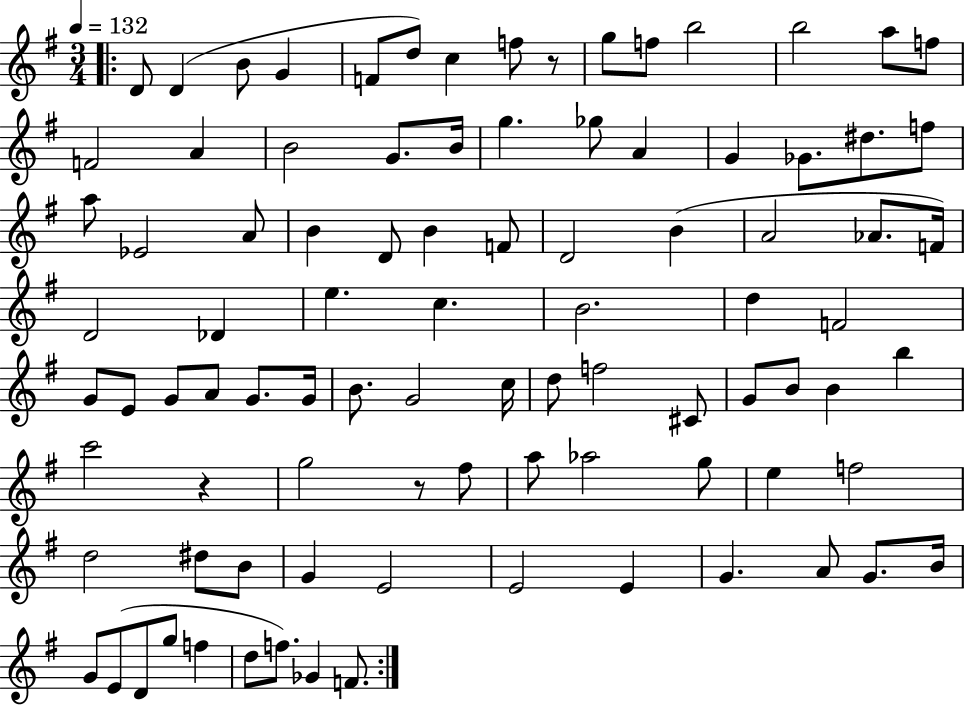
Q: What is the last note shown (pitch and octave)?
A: F4